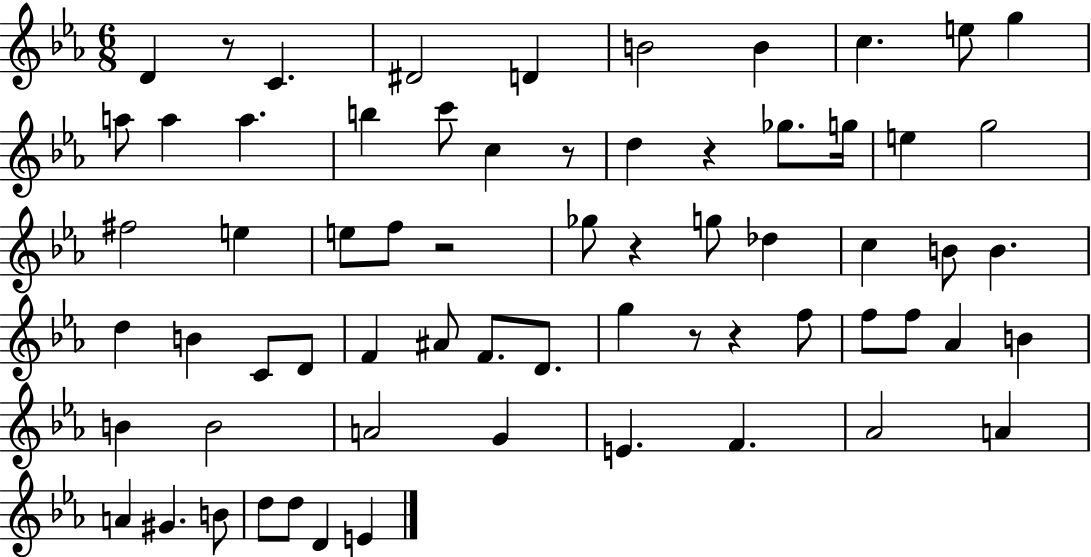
X:1
T:
M:6/8
L:1/8
K:Eb
D2 z C3 | ^D4 =D2 | =B4 =B2 | c3 =e g2 |
=a =a2 =a3 | =b2 c' c2 z | d2 z2 _g3/2 =g/2 | =e2 g4 |
^f4 =e2 | =e f z4 | _g z2 =g _d2 | c2 =B =B3 |
d2 =B2 C D | F2 ^A F3/2 D3/2 | g2 z z2 f | f f A2 =B2 |
=B2 =B4 | =A4 G2 | =E3 F3 | A4 =A2 |
=A2 ^G3 =B | d d D2 =E2 |]